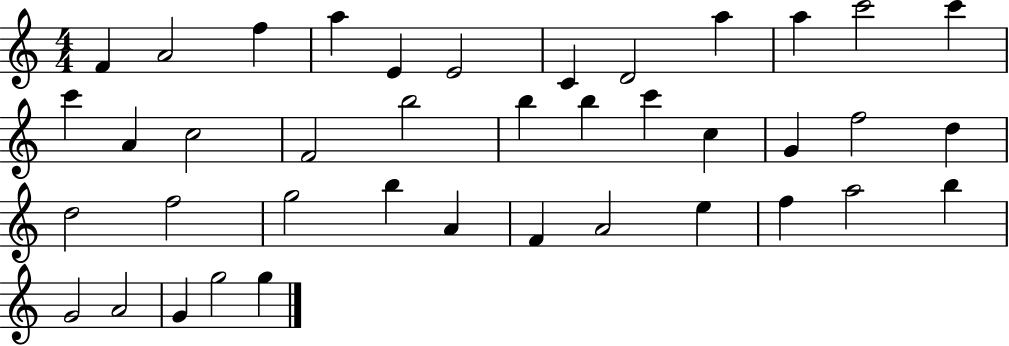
F4/q A4/h F5/q A5/q E4/q E4/h C4/q D4/h A5/q A5/q C6/h C6/q C6/q A4/q C5/h F4/h B5/h B5/q B5/q C6/q C5/q G4/q F5/h D5/q D5/h F5/h G5/h B5/q A4/q F4/q A4/h E5/q F5/q A5/h B5/q G4/h A4/h G4/q G5/h G5/q